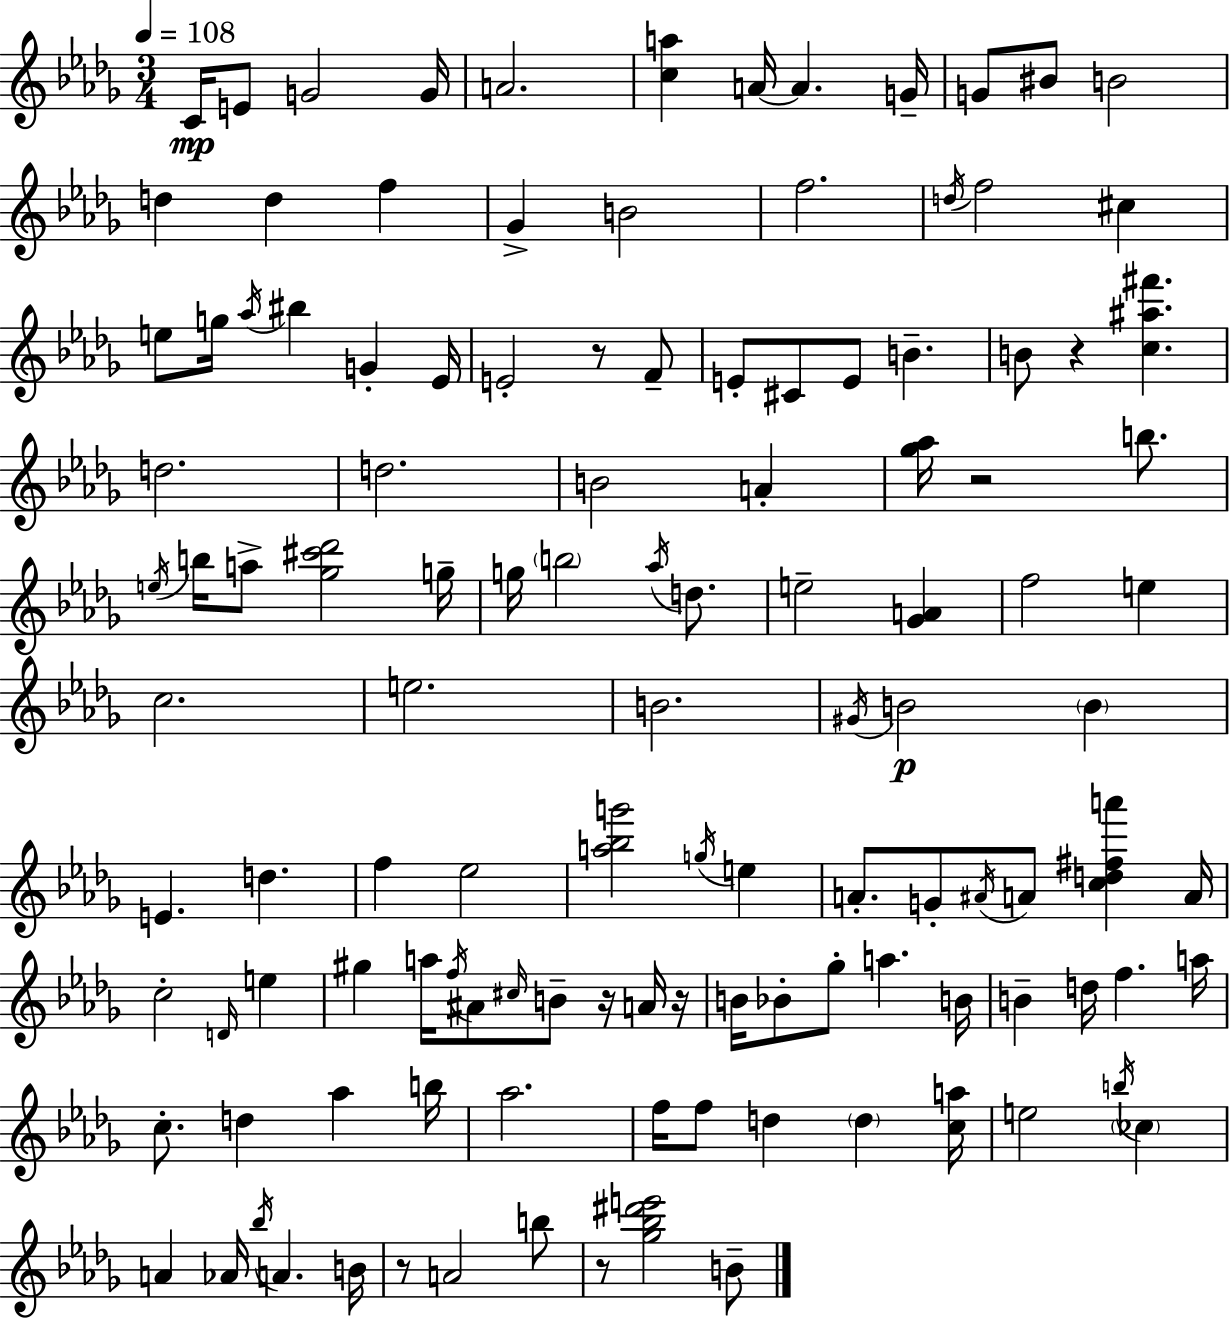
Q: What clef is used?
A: treble